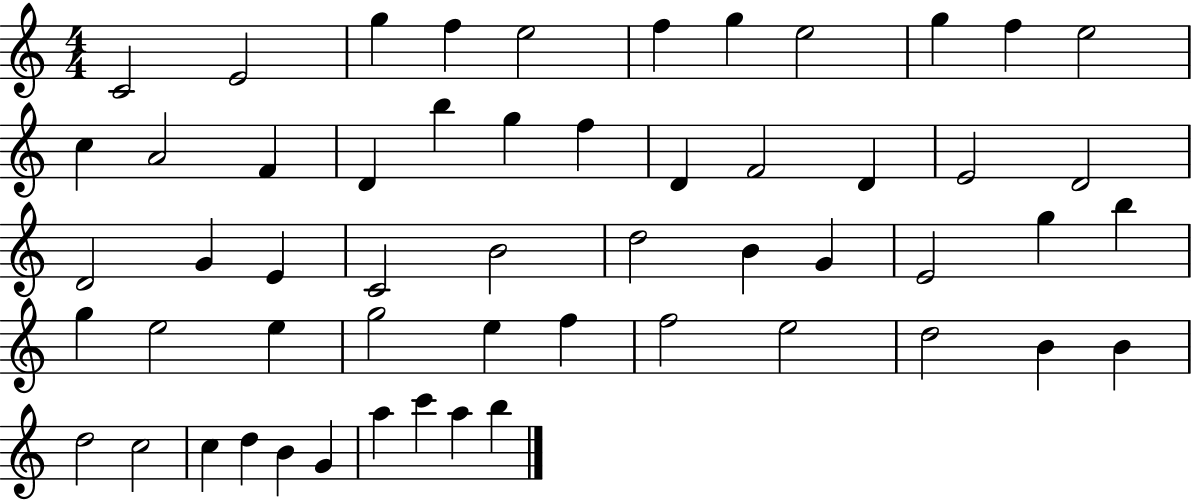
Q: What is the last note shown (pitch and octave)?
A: B5